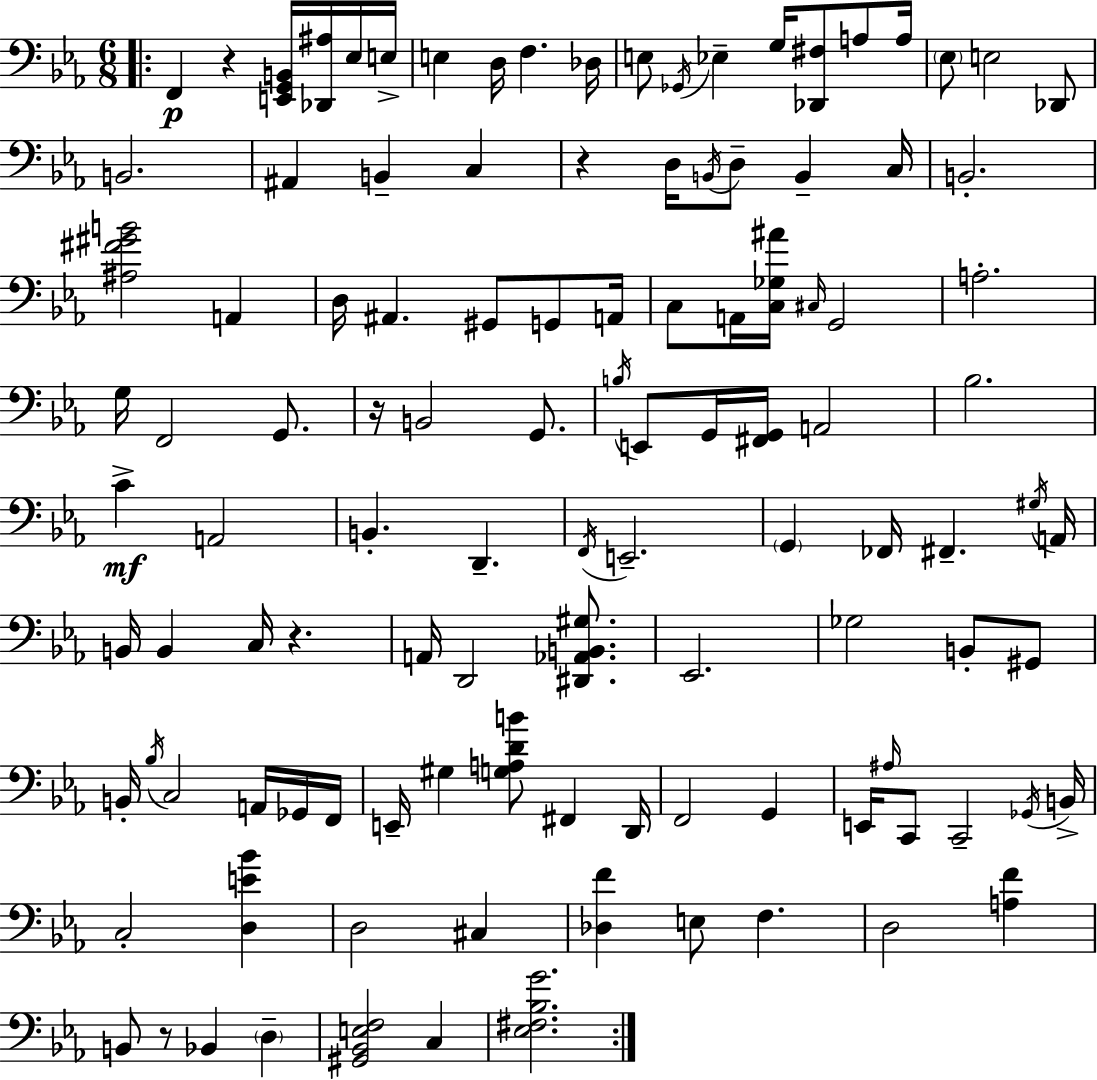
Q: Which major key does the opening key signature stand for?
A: Eb major